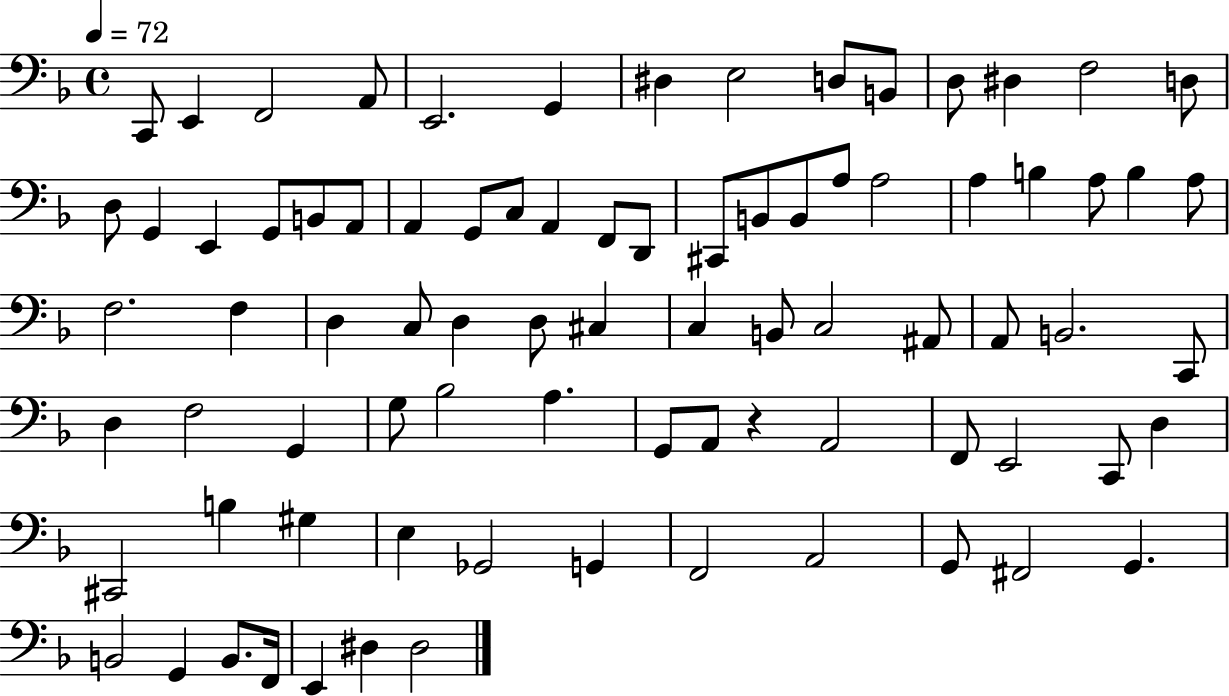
{
  \clef bass
  \time 4/4
  \defaultTimeSignature
  \key f \major
  \tempo 4 = 72
  c,8 e,4 f,2 a,8 | e,2. g,4 | dis4 e2 d8 b,8 | d8 dis4 f2 d8 | \break d8 g,4 e,4 g,8 b,8 a,8 | a,4 g,8 c8 a,4 f,8 d,8 | cis,8 b,8 b,8 a8 a2 | a4 b4 a8 b4 a8 | \break f2. f4 | d4 c8 d4 d8 cis4 | c4 b,8 c2 ais,8 | a,8 b,2. c,8 | \break d4 f2 g,4 | g8 bes2 a4. | g,8 a,8 r4 a,2 | f,8 e,2 c,8 d4 | \break cis,2 b4 gis4 | e4 ges,2 g,4 | f,2 a,2 | g,8 fis,2 g,4. | \break b,2 g,4 b,8. f,16 | e,4 dis4 dis2 | \bar "|."
}